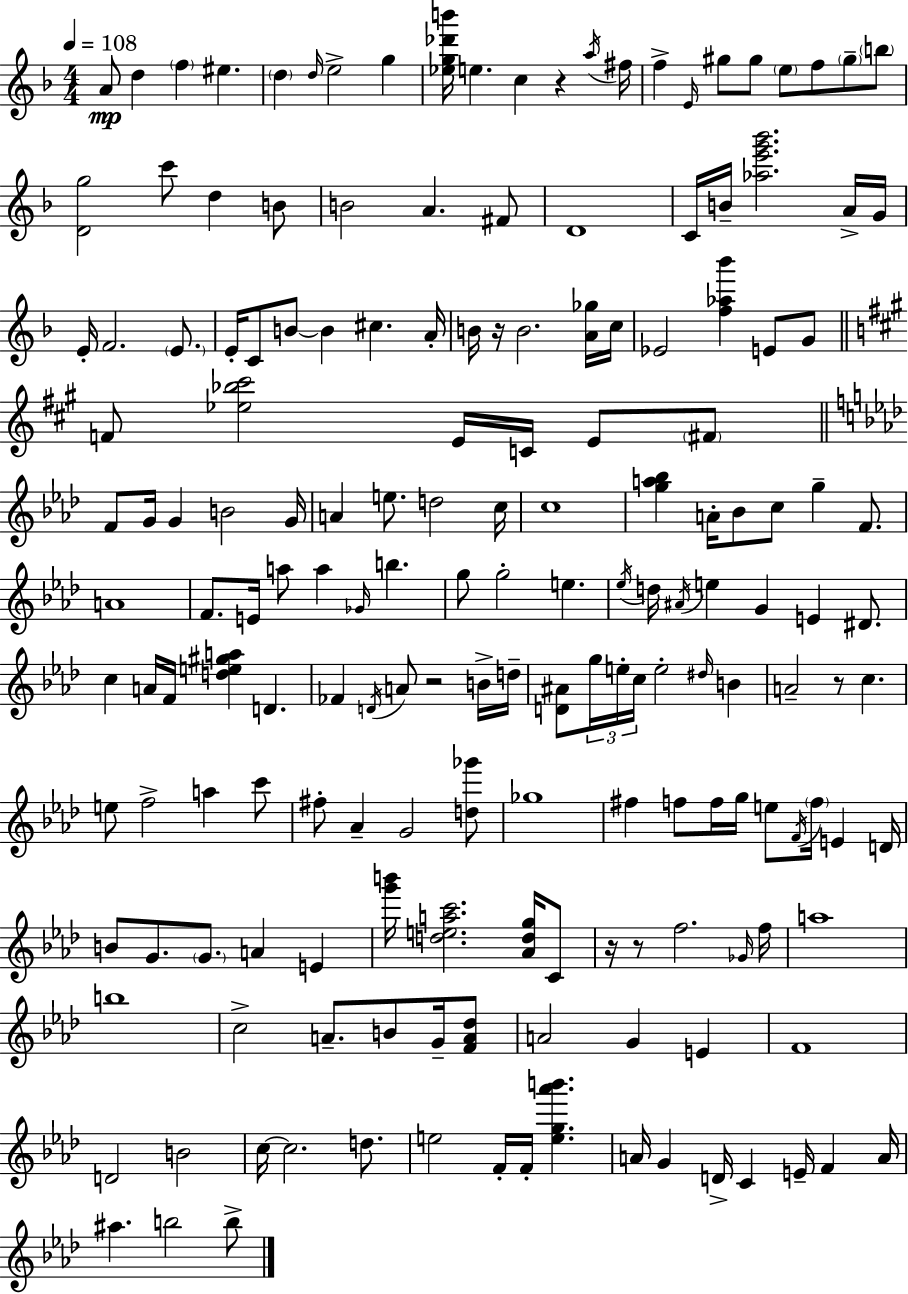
X:1
T:
M:4/4
L:1/8
Q:1/4=108
K:Dm
!mp!A d2 f2 ^e3 | d2 {d/2} !accent!e4 g2 | [_eg_d'=b']/2 =e3 c2 z2 {/a/2} ^f/2 | !accent!f2 {E/2} ^g ^g e f !tenuto!^g =b |
[Dg]4 c' d2 =B | =B4 A3 ^F | D8 | C/2 !tenuto!=B/2 [_ae'g'_b']6 !accent!=A/2 G/2 |
.E/2 F6 E3/2 | .E/2 C =B- =B2 ^c3 .A/2 | =B/2 z/2 =B6 [A_g]/2 c/2 | _E4 [f_ab']2 =E G ||
K:A
=F [_e_bc']4 =E/2 =C/2 =E ^F ||
K:Fm
F G/2 G2 =B4 G/2 | =A2 =e3/2 =d4 c/2 | c8 | [g=ab]2 .=A/2 B c !tenuto!g2 F3/2 |
=A8 | F3/2 =E/2 =a =a2 {_G/2} =b3 | g .g4 =e3 | {/e/2} =d/2 {/^A/2} =e2 G2 =E2 ^D3/2 |
c2 =A/2 F/2 [=d=e^g=a]2 =D3 | _F2 {/=D/2} =A z4 !accent!=B/2 !tenuto!=d/2 | [=D^A] (3g/2 .=e/2 c/2 .=e4 {^d/2} =B2 | !tenuto!=A4 z c3 |
=e !accent!f4 =a2 c' | .^f !tenuto!A2 G4 [=d_g'] | _g8 | ^f2 =f =f/2 g/2 =e {/=F/2} =f/2 =E2 =D/2 |
=B G3/2 G3/2 =A2 =E2 | [g'=b']/2 [=d=e=ac']6 [_A=dg]/2 C | z/2 z f6 {_G/2} f/2 | =a8 |
=b8 | !accent!c4 !tenuto!=A3/2 =B !tenuto!G/2 [F=Ad] | =A4 G2 =E2 | F8 |
=D4 =B4 | c/2- c6 =d3/2 | =e4 .F/2 .F/2 [=ega'=b']3 | =A/2 G2 !accent!=D/2 C2 !tenuto!=E/2 F2 =A/2 |
^a3 =b4 !accent!=b |]